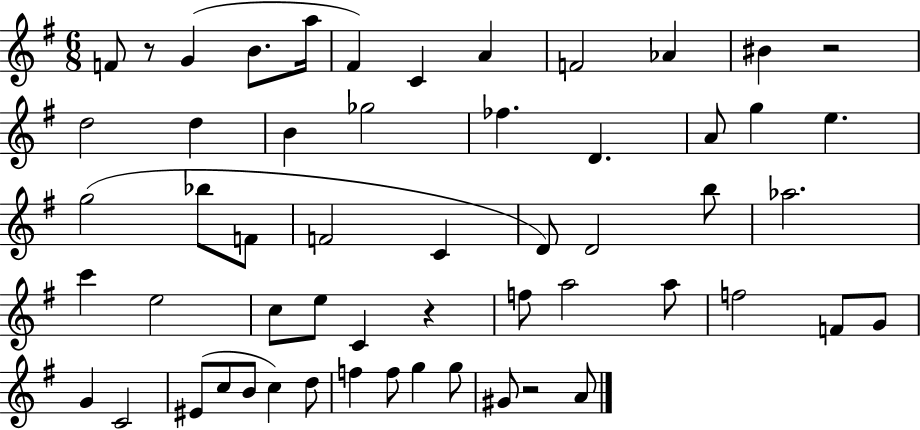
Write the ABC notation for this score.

X:1
T:
M:6/8
L:1/8
K:G
=F z (G2 B3/2 a/2 | F2) C2 A2 | =F4 _A2 | ^B2 z4 |
d4 d2 | B2 _g4 | _f3 D3 | A g2 e3 |
(g4 _b =F | =F4 C2 | D) D4 b | _a6 |
c'2 e4 | c e C2 z2 | =f a4 a | =f4 =F G |
G2 C4 | (^E c B c2) d | =f2 =f g2 g | ^G z4 A |]